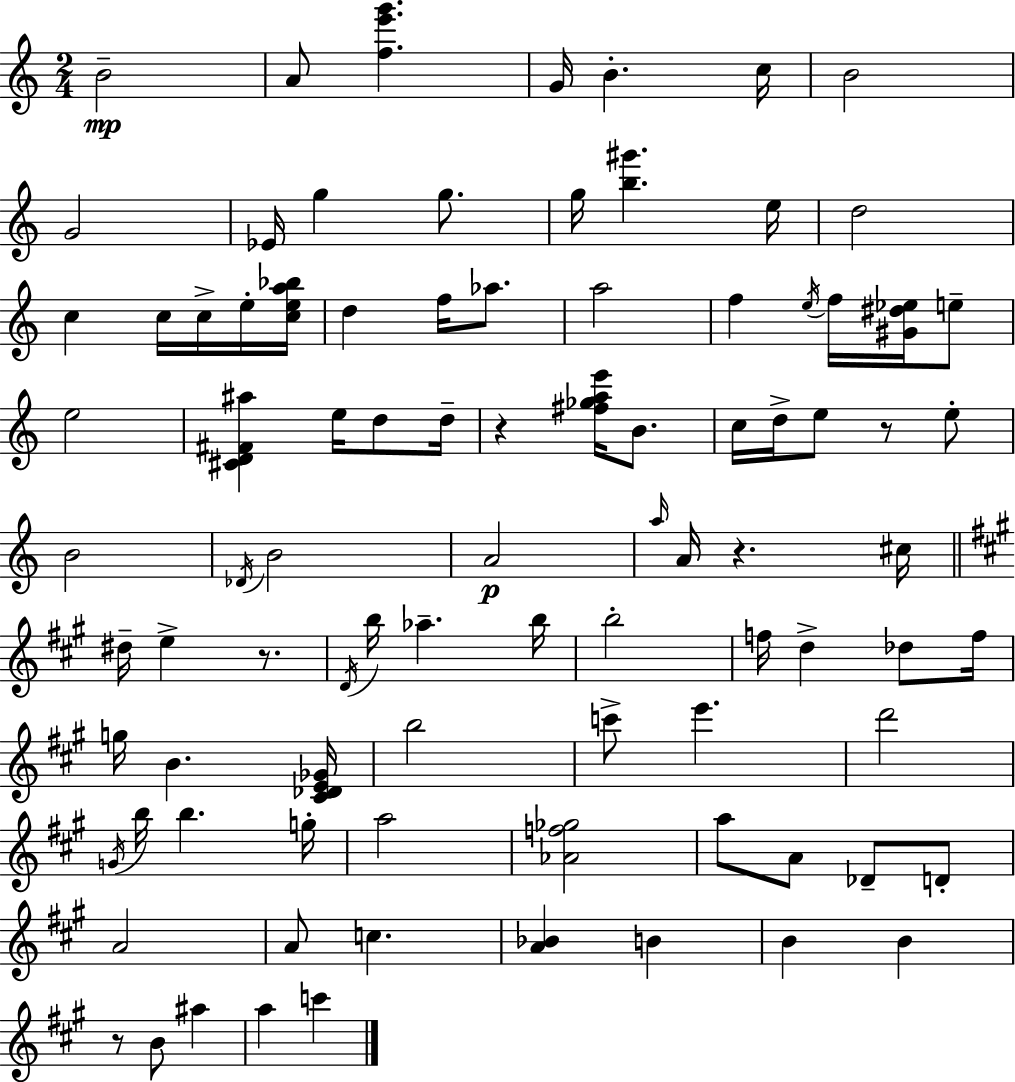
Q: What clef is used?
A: treble